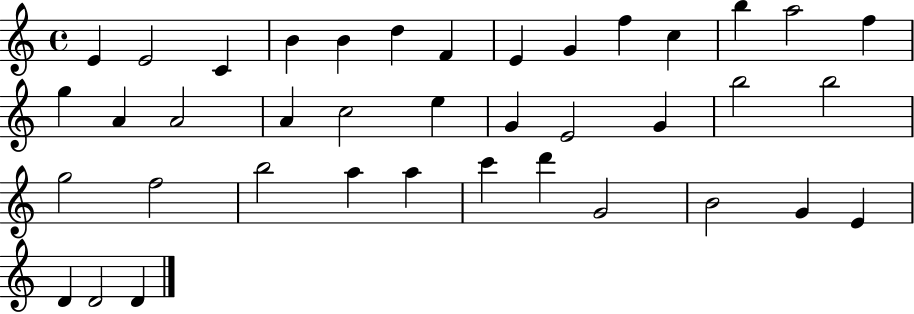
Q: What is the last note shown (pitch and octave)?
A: D4